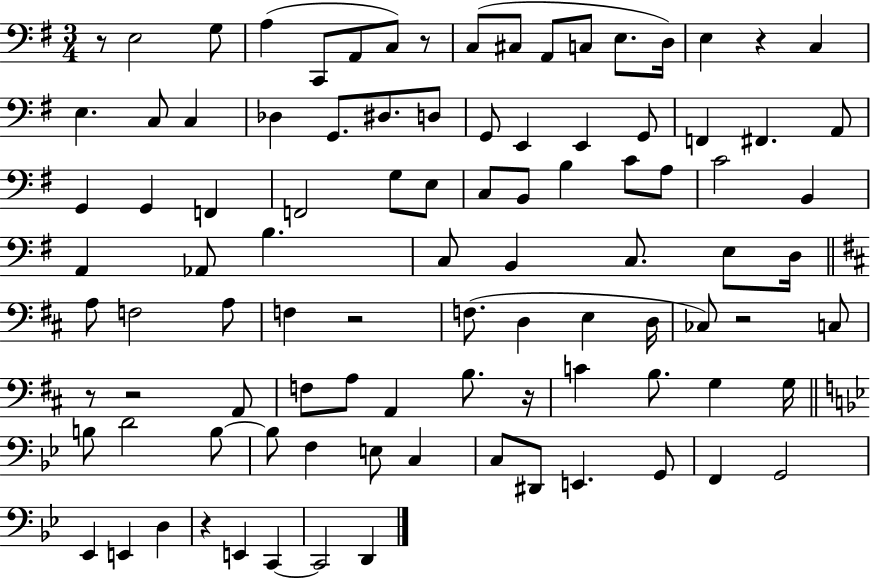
R/e E3/h G3/e A3/q C2/e A2/e C3/e R/e C3/e C#3/e A2/e C3/e E3/e. D3/s E3/q R/q C3/q E3/q. C3/e C3/q Db3/q G2/e. D#3/e. D3/e G2/e E2/q E2/q G2/e F2/q F#2/q. A2/e G2/q G2/q F2/q F2/h G3/e E3/e C3/e B2/e B3/q C4/e A3/e C4/h B2/q A2/q Ab2/e B3/q. C3/e B2/q C3/e. E3/e D3/s A3/e F3/h A3/e F3/q R/h F3/e. D3/q E3/q D3/s Cb3/e R/h C3/e R/e R/h A2/e F3/e A3/e A2/q B3/e. R/s C4/q B3/e. G3/q G3/s B3/e D4/h B3/e B3/e F3/q E3/e C3/q C3/e D#2/e E2/q. G2/e F2/q G2/h Eb2/q E2/q D3/q R/q E2/q C2/q C2/h D2/q